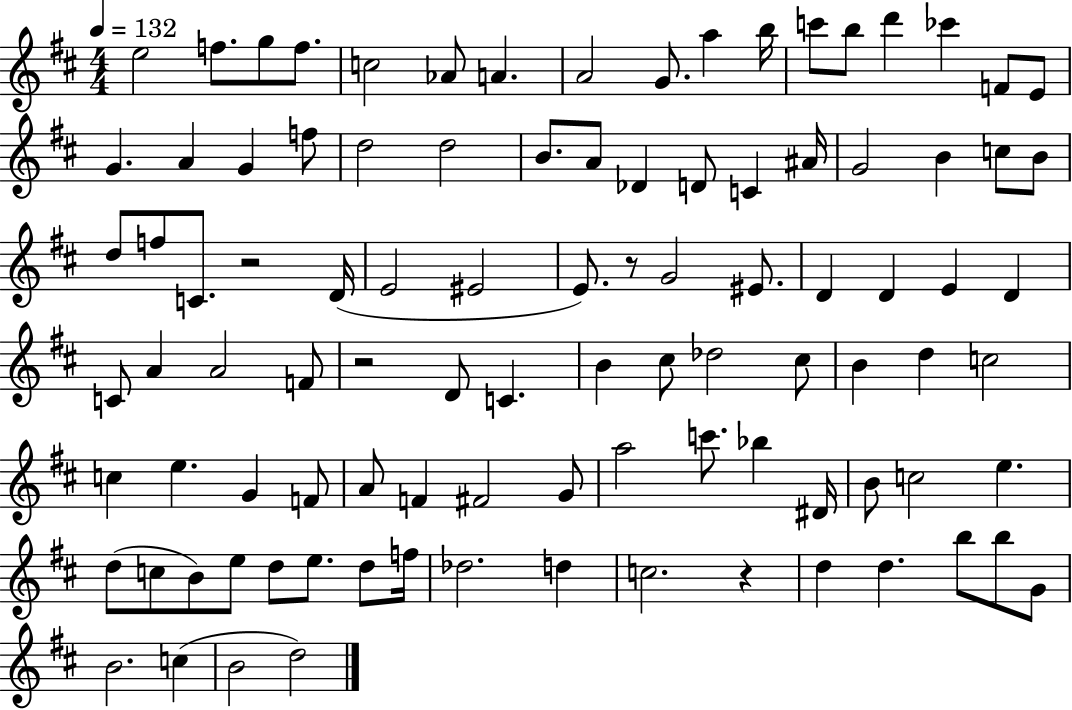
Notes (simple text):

E5/h F5/e. G5/e F5/e. C5/h Ab4/e A4/q. A4/h G4/e. A5/q B5/s C6/e B5/e D6/q Cb6/q F4/e E4/e G4/q. A4/q G4/q F5/e D5/h D5/h B4/e. A4/e Db4/q D4/e C4/q A#4/s G4/h B4/q C5/e B4/e D5/e F5/e C4/e. R/h D4/s E4/h E#4/h E4/e. R/e G4/h E#4/e. D4/q D4/q E4/q D4/q C4/e A4/q A4/h F4/e R/h D4/e C4/q. B4/q C#5/e Db5/h C#5/e B4/q D5/q C5/h C5/q E5/q. G4/q F4/e A4/e F4/q F#4/h G4/e A5/h C6/e. Bb5/q D#4/s B4/e C5/h E5/q. D5/e C5/e B4/e E5/e D5/e E5/e. D5/e F5/s Db5/h. D5/q C5/h. R/q D5/q D5/q. B5/e B5/e G4/e B4/h. C5/q B4/h D5/h